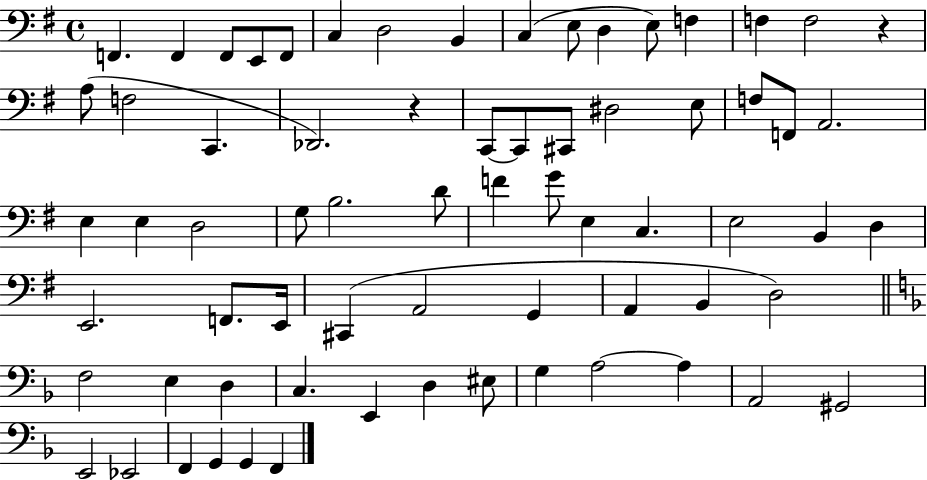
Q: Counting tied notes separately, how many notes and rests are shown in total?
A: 69